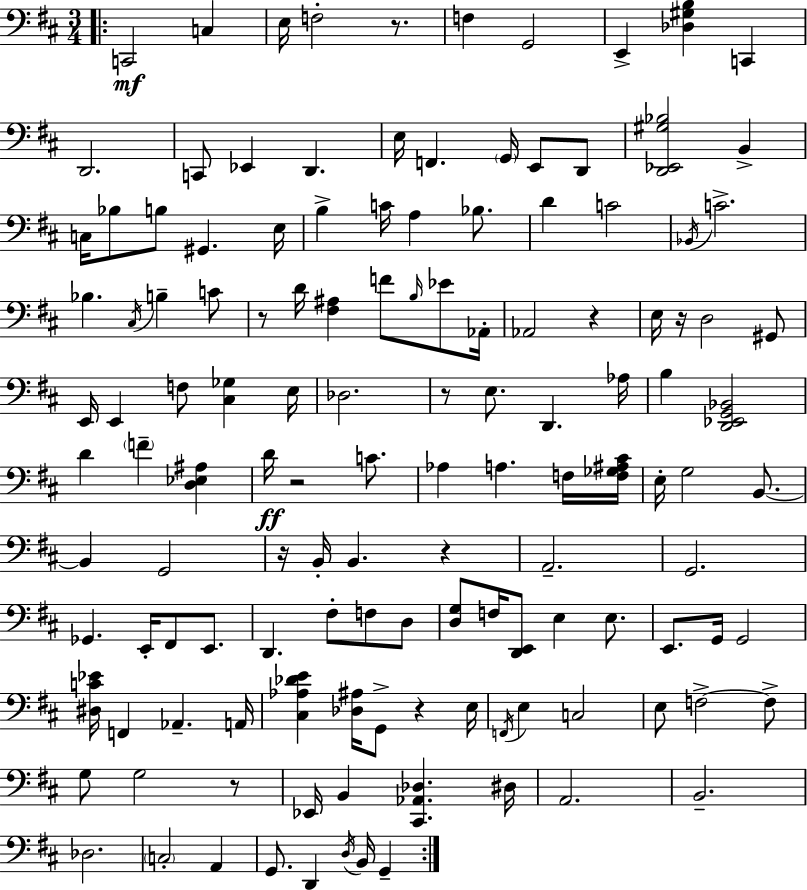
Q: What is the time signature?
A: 3/4